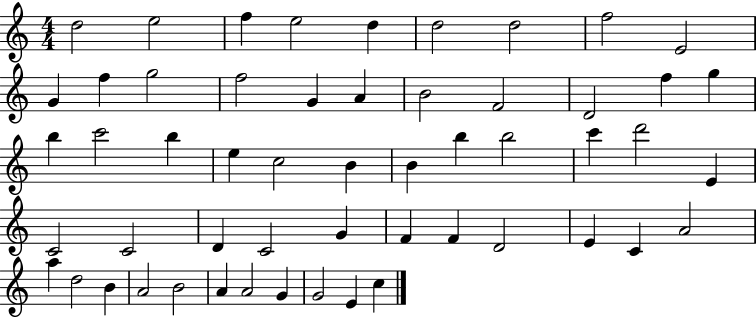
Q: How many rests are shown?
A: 0